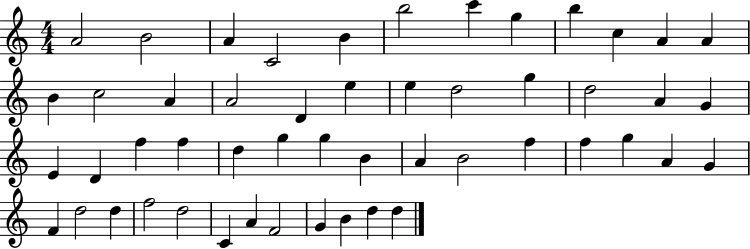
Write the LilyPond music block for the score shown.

{
  \clef treble
  \numericTimeSignature
  \time 4/4
  \key c \major
  a'2 b'2 | a'4 c'2 b'4 | b''2 c'''4 g''4 | b''4 c''4 a'4 a'4 | \break b'4 c''2 a'4 | a'2 d'4 e''4 | e''4 d''2 g''4 | d''2 a'4 g'4 | \break e'4 d'4 f''4 f''4 | d''4 g''4 g''4 b'4 | a'4 b'2 f''4 | f''4 g''4 a'4 g'4 | \break f'4 d''2 d''4 | f''2 d''2 | c'4 a'4 f'2 | g'4 b'4 d''4 d''4 | \break \bar "|."
}